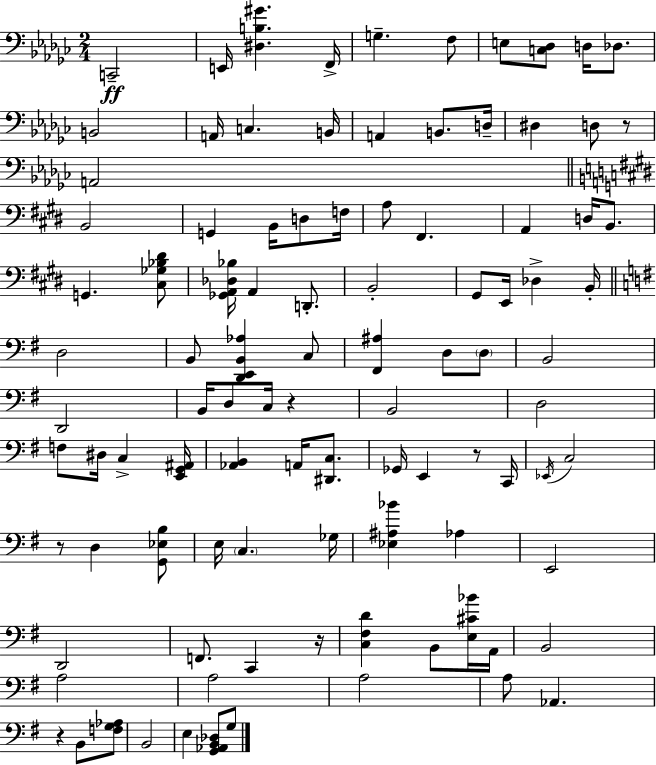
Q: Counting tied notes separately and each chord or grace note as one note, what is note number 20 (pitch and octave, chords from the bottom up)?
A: A2